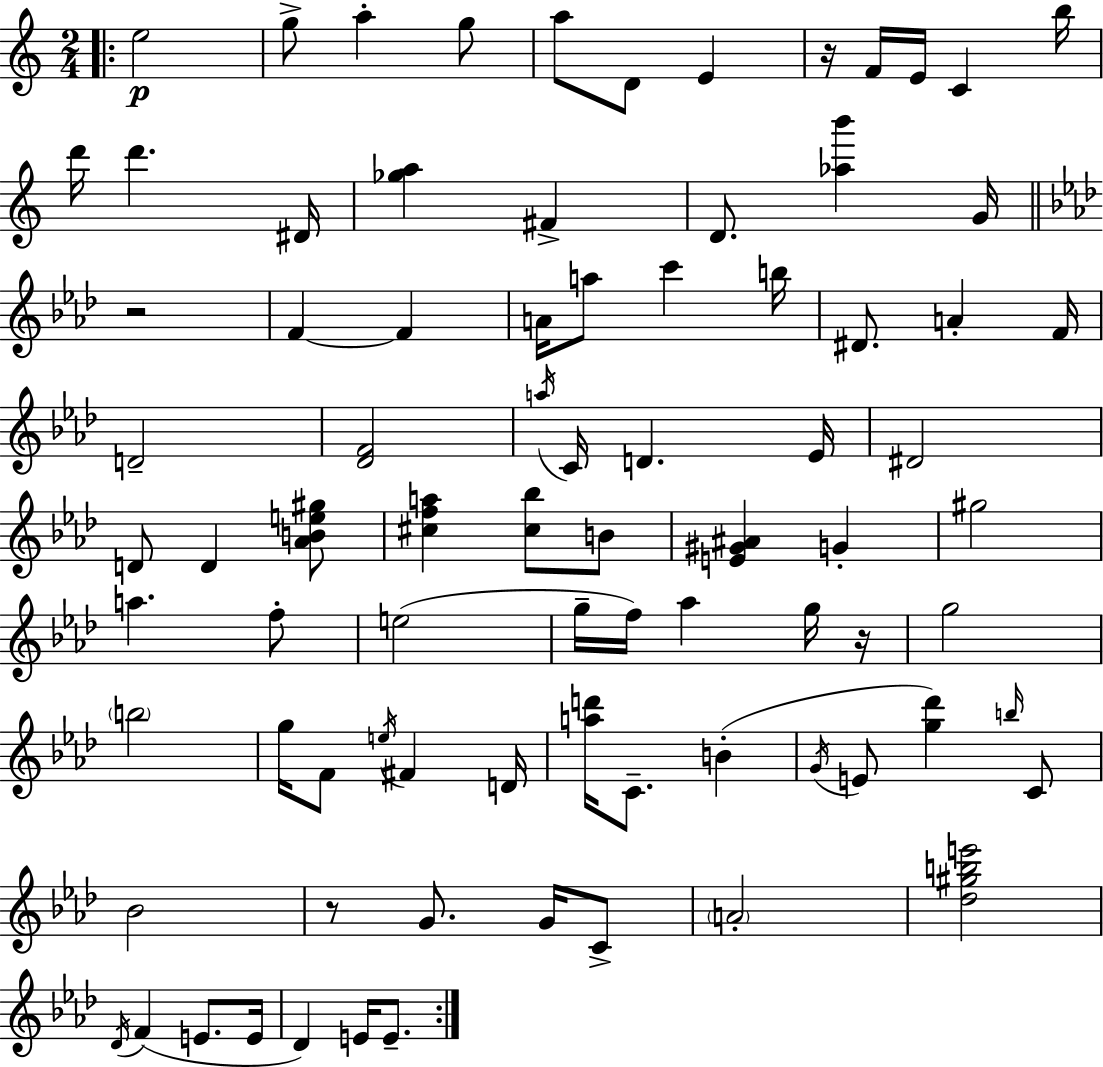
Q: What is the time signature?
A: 2/4